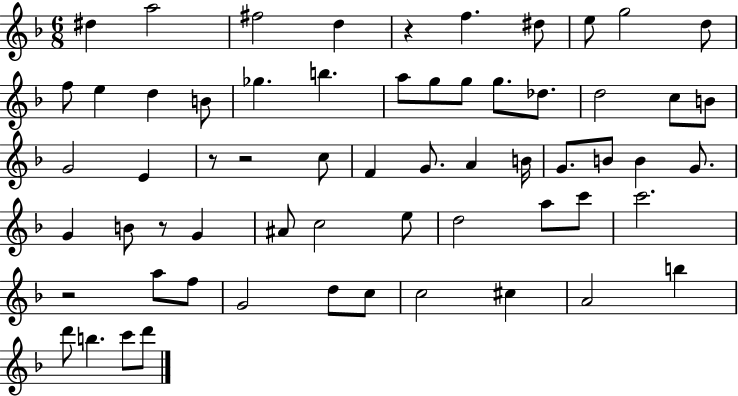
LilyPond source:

{
  \clef treble
  \numericTimeSignature
  \time 6/8
  \key f \major
  dis''4 a''2 | fis''2 d''4 | r4 f''4. dis''8 | e''8 g''2 d''8 | \break f''8 e''4 d''4 b'8 | ges''4. b''4. | a''8 g''8 g''8 g''8. des''8. | d''2 c''8 b'8 | \break g'2 e'4 | r8 r2 c''8 | f'4 g'8. a'4 b'16 | g'8. b'8 b'4 g'8. | \break g'4 b'8 r8 g'4 | ais'8 c''2 e''8 | d''2 a''8 c'''8 | c'''2. | \break r2 a''8 f''8 | g'2 d''8 c''8 | c''2 cis''4 | a'2 b''4 | \break d'''8 b''4. c'''8 d'''8 | \bar "|."
}